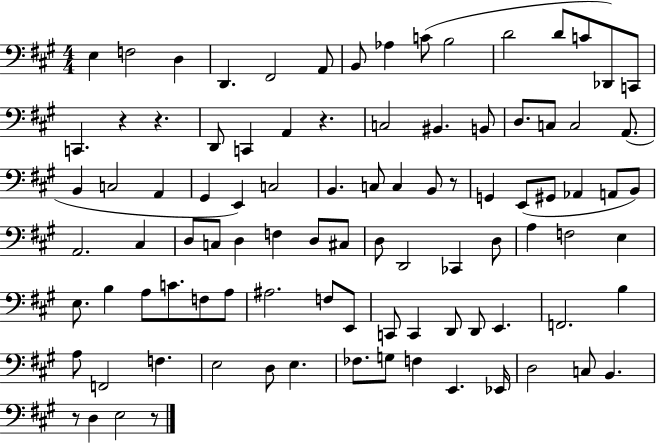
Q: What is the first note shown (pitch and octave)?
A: E3